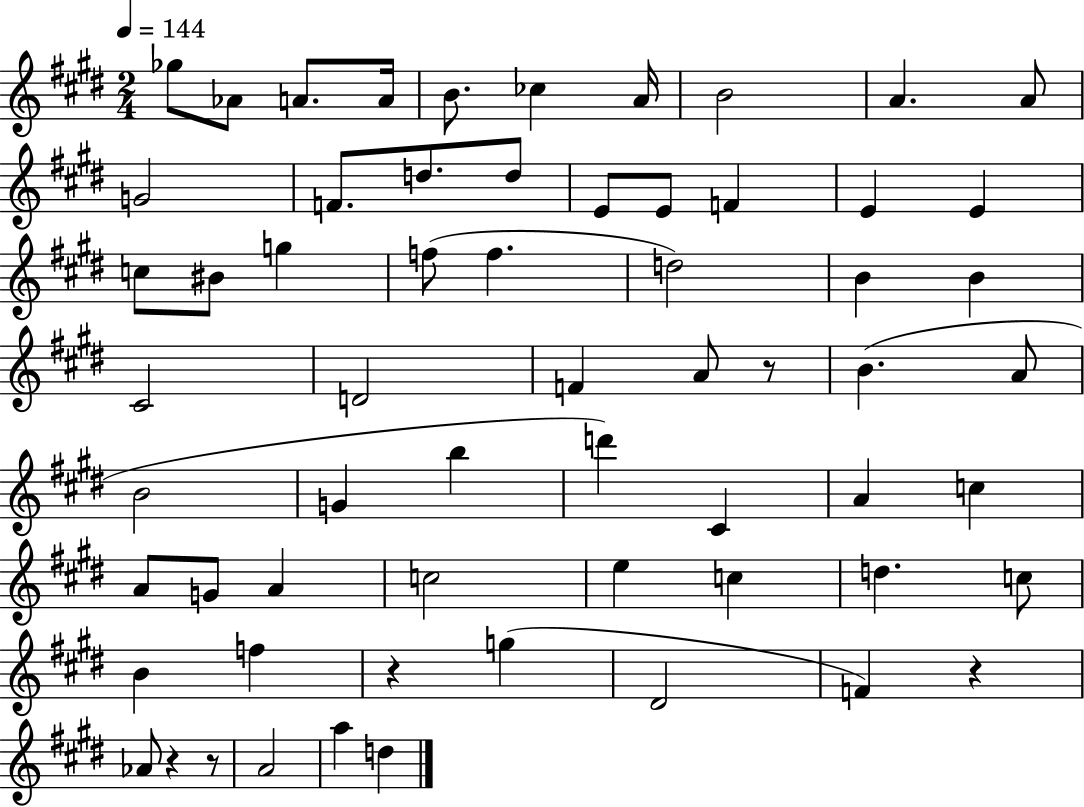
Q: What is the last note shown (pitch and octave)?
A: D5